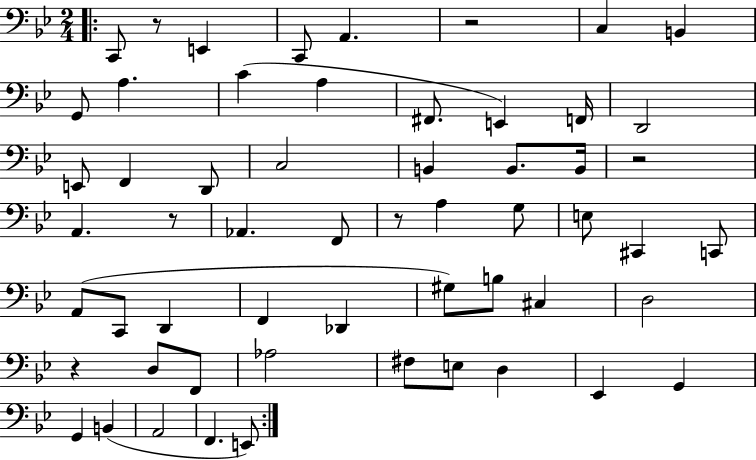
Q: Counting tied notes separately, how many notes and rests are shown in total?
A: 57